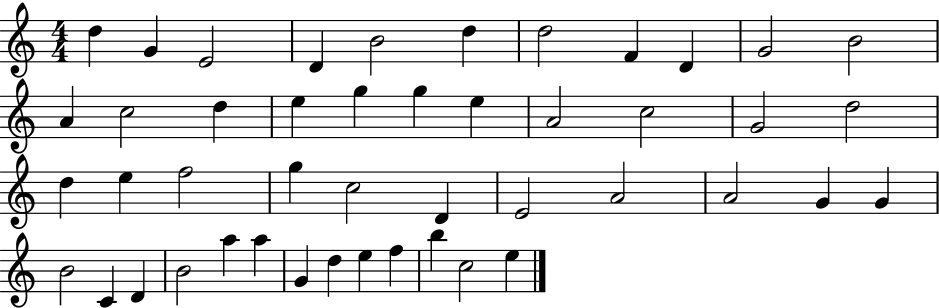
X:1
T:
M:4/4
L:1/8
K:C
d2 G2 E4 | D2 B4 d2 | d4 F2 D2 | G4 B4 |
A2 c4 d2 | e2 g2 g2 e2 | A4 c4 | G4 d4 |
d2 e2 f4 | g2 c4 D2 | E4 A4 | A4 G2 G2 |
B4 C2 D2 | B4 a2 a2 | G2 d2 e2 f2 | b2 c4 e2 |]